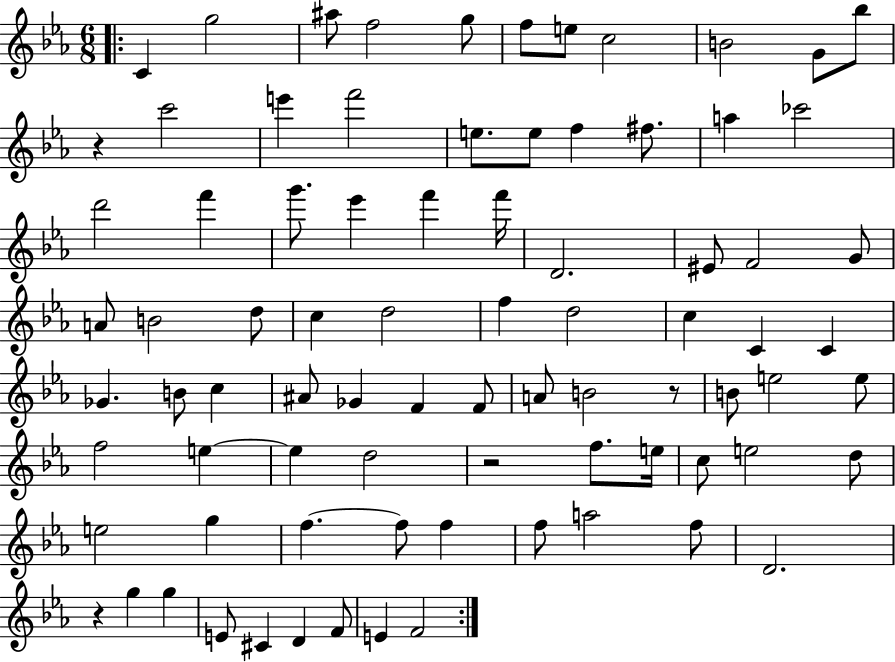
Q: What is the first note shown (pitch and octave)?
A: C4